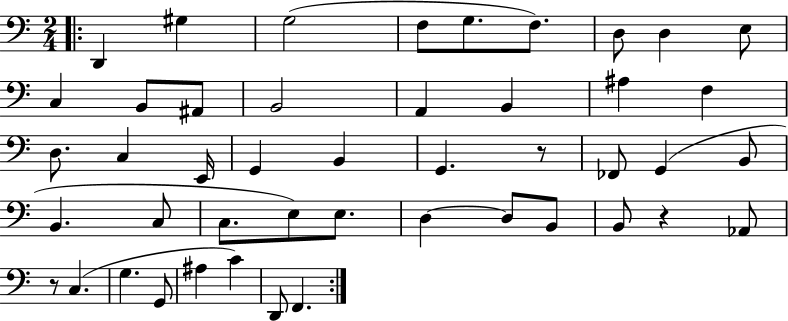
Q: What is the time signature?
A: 2/4